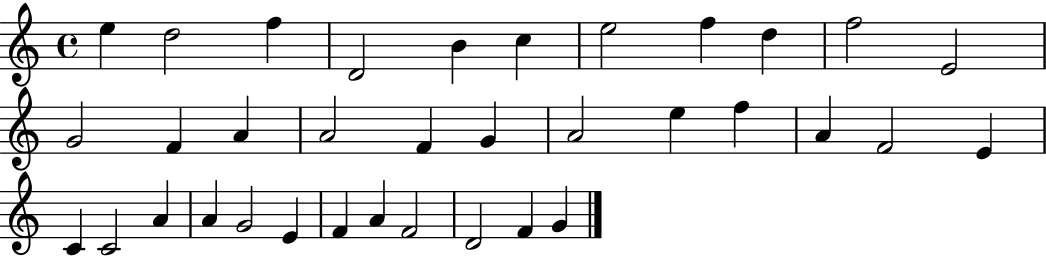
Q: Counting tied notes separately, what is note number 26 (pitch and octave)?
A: A4